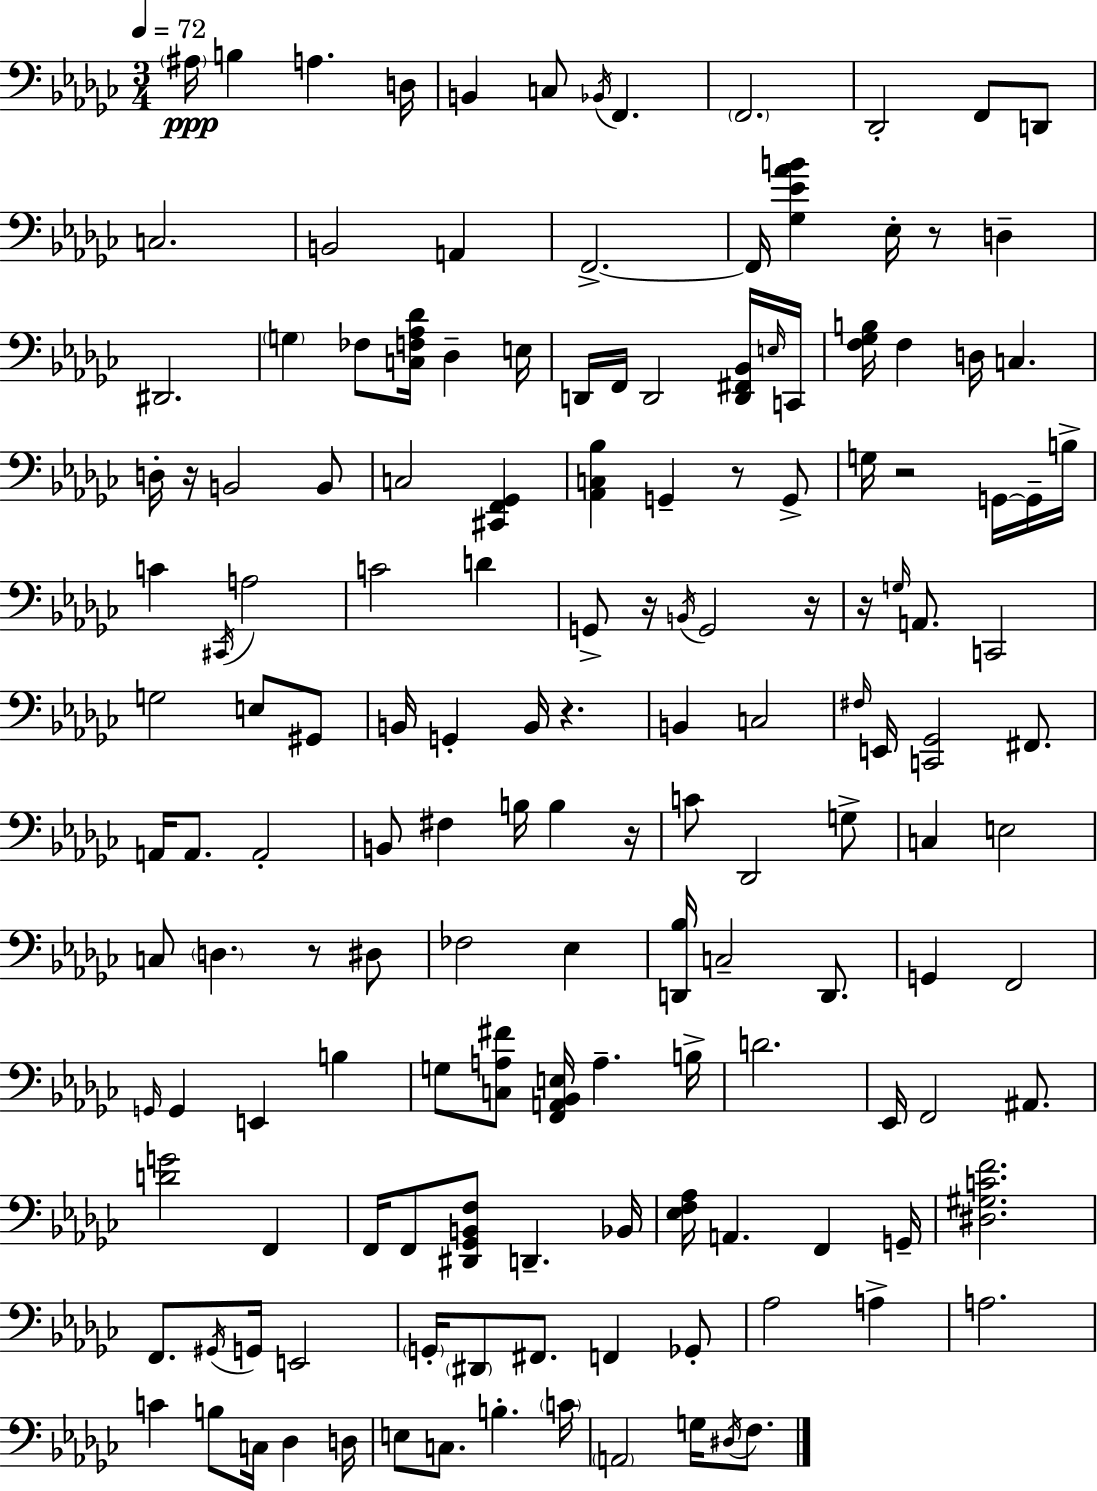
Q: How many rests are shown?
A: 10